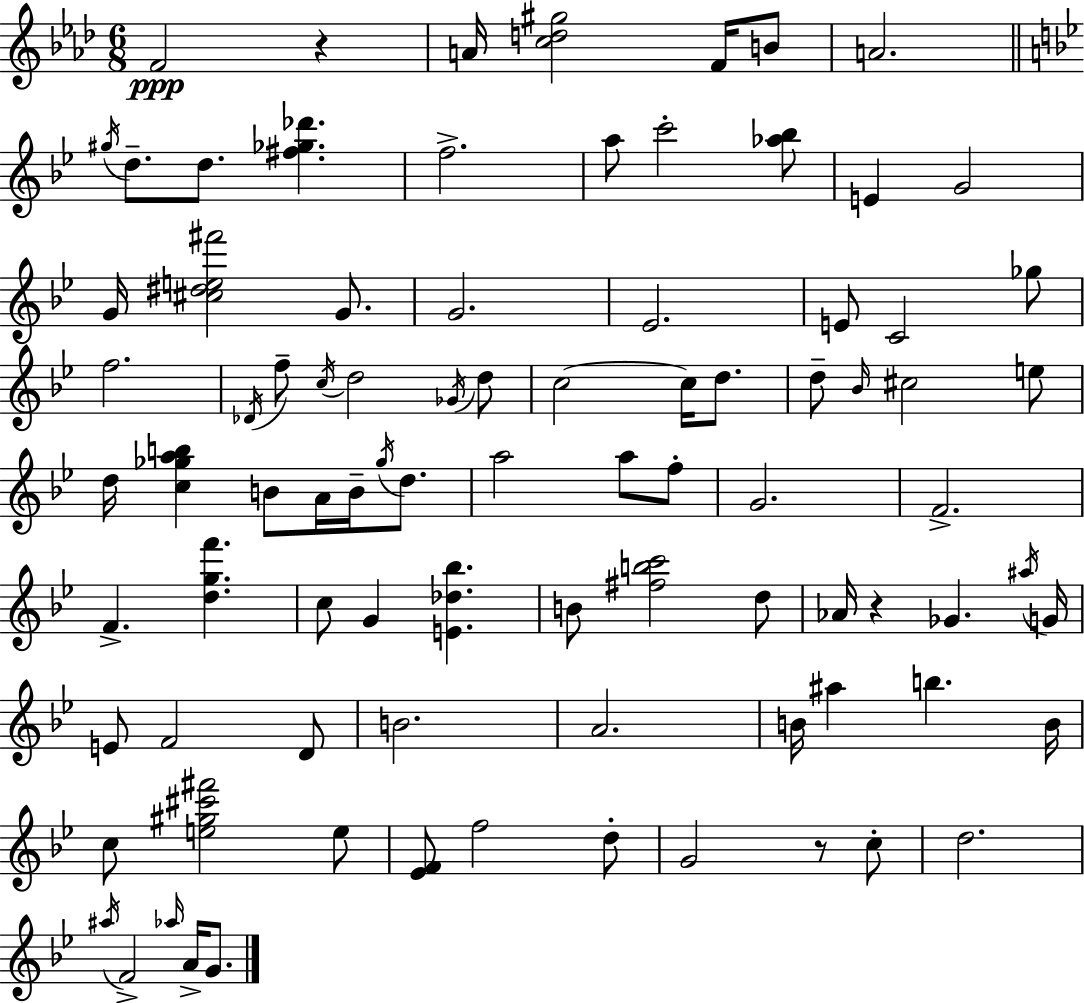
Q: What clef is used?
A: treble